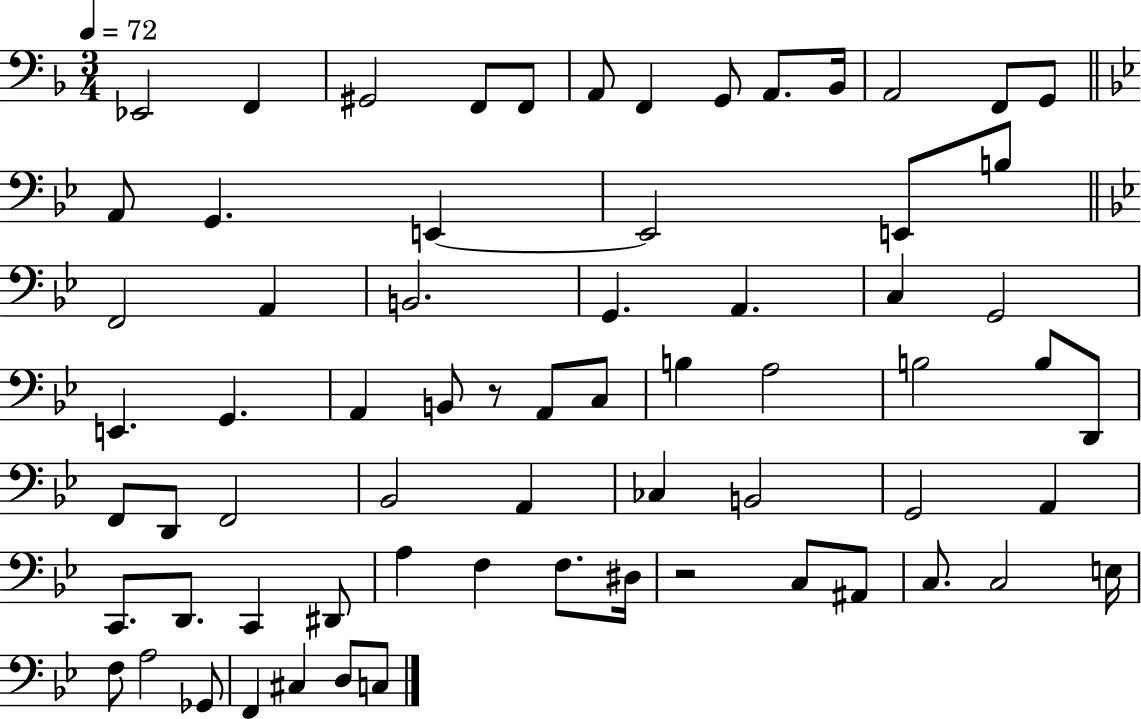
{
  \clef bass
  \numericTimeSignature
  \time 3/4
  \key f \major
  \tempo 4 = 72
  ees,2 f,4 | gis,2 f,8 f,8 | a,8 f,4 g,8 a,8. bes,16 | a,2 f,8 g,8 | \break \bar "||" \break \key bes \major a,8 g,4. e,4~ | e,2 e,8 b8 | \bar "||" \break \key bes \major f,2 a,4 | b,2. | g,4. a,4. | c4 g,2 | \break e,4. g,4. | a,4 b,8 r8 a,8 c8 | b4 a2 | b2 b8 d,8 | \break f,8 d,8 f,2 | bes,2 a,4 | ces4 b,2 | g,2 a,4 | \break c,8. d,8. c,4 dis,8 | a4 f4 f8. dis16 | r2 c8 ais,8 | c8. c2 e16 | \break f8 a2 ges,8 | f,4 cis4 d8 c8 | \bar "|."
}